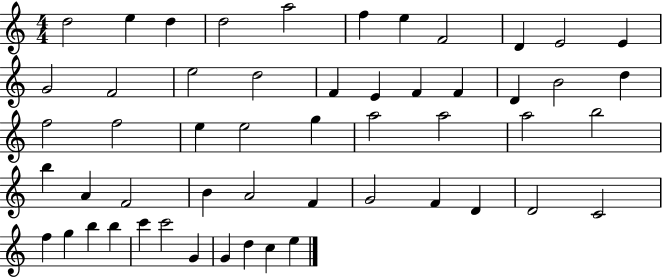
X:1
T:
M:4/4
L:1/8
K:C
d4 e2 d2 | d4 a4 | f2 e2 F4 | D2 E4 E2 |
G4 F4 | e4 d4 | F2 E2 F2 F2 | D2 B4 d2 |
f4 f4 | e2 e4 g2 | a4 a4 | a4 b4 |
b2 A2 F4 | B2 A4 F2 | G4 F2 D2 | D4 C4 |
f2 g2 b2 b2 | c'2 c'4 G2 | G2 d2 c2 e2 |]